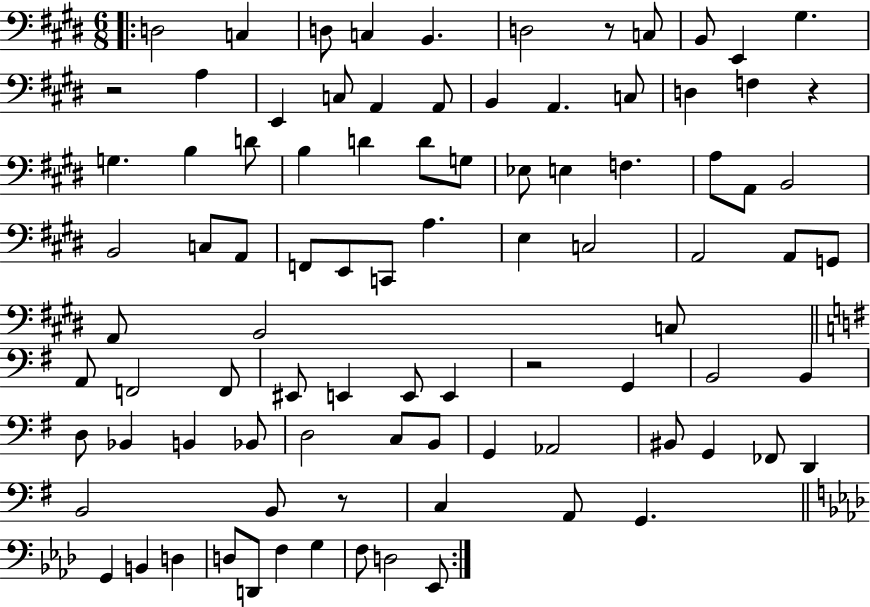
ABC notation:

X:1
T:
M:6/8
L:1/8
K:E clef=bass
|: =D,4 =C,2 | =D, =C,2 B,,3 | =D,4 z =C, | B,, E,,2 G,3 |
z4 A,2 | E,,2 =C, A,,2 A,, | B,,2 A,,3 =C, | =D,2 =F,2 z2 |
=G,3 B,2 =D | B,2 =D2 =D =G, | _E, =E,2 =F,3 | A, A,, B,,4 |
B,,4 =C, A,, | =F,, E,, =C,, A,3 | E,2 =C,4 | A,,4 A,, =G,, |
A,, B,,4 =C, ||
K:G clef=bass
A,, =F,,4 =F,, | ^E,, =E,,2 =E,, =E,,2 | z4 G,,2 | B,,4 B,,2 |
D, _B,,2 =B,,2 _B,, | D,4 C, B,, | G,,2 _A,,4 | ^B,, G,,2 _F,, D,,2 |
B,,4 B,, z | C,2 A,, G,,3 ||
K:Fm clef=bass
G,,2 =B,,2 =D,2 | =D, =D,, F,2 G,2 | F, =D,4 E,, :|